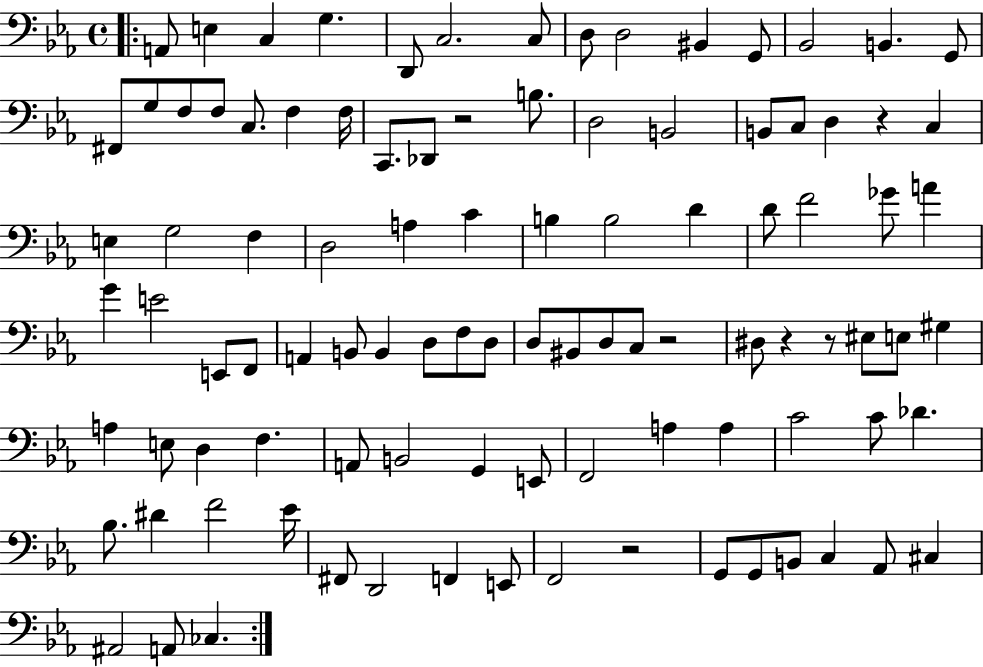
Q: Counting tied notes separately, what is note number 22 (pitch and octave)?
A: C2